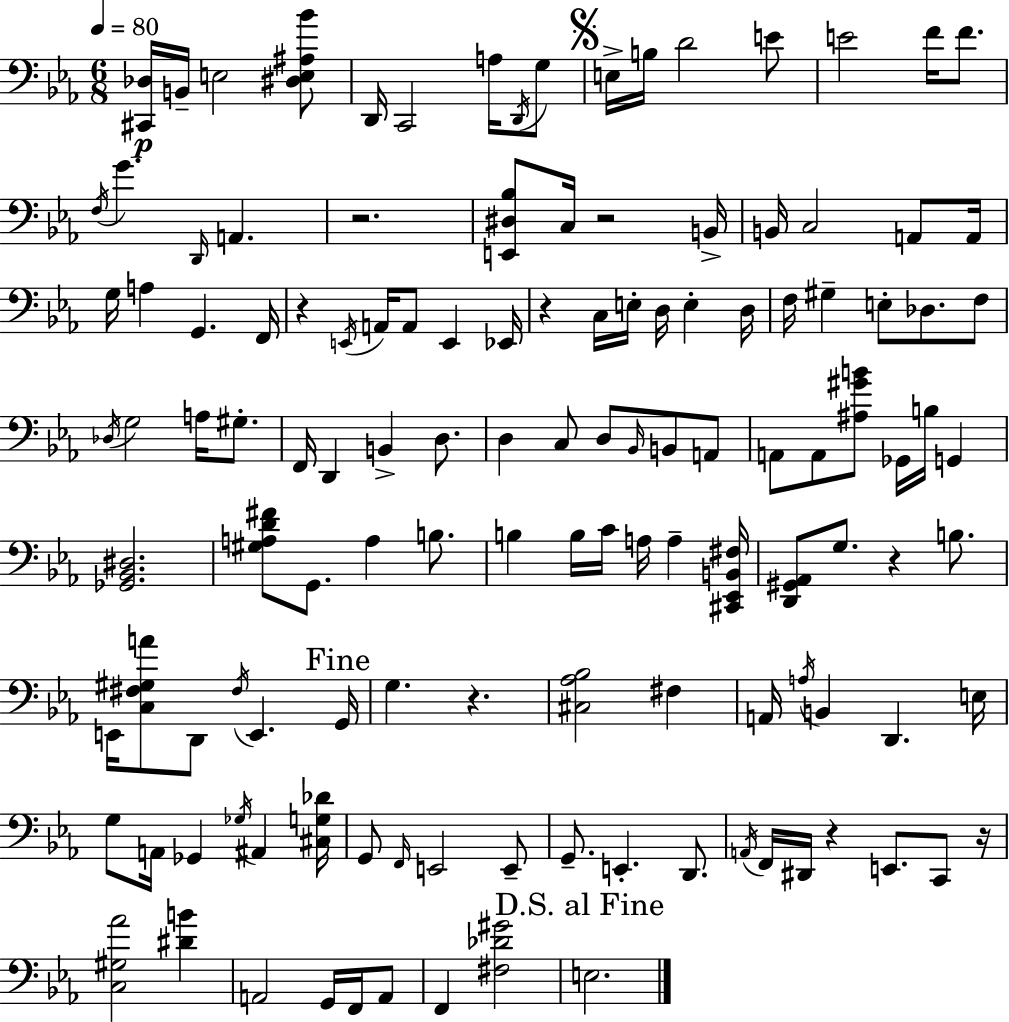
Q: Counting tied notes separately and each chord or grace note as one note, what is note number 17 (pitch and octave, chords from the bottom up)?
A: F3